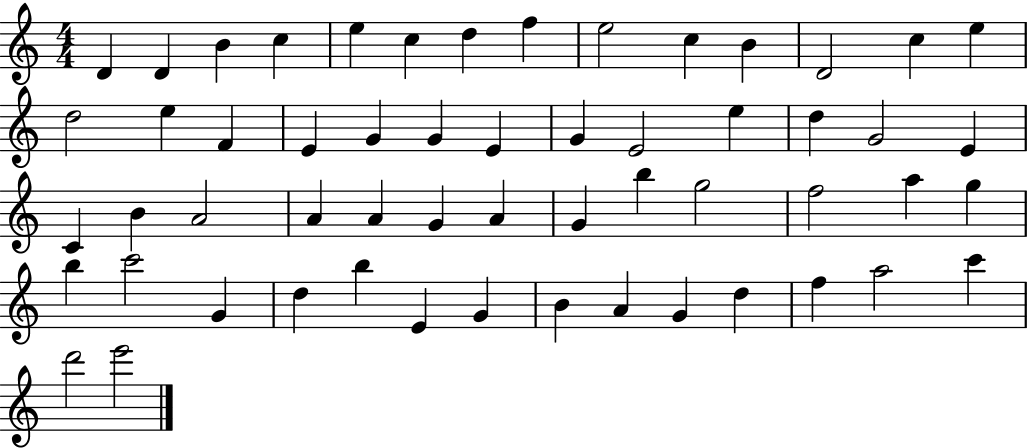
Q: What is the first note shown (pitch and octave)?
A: D4